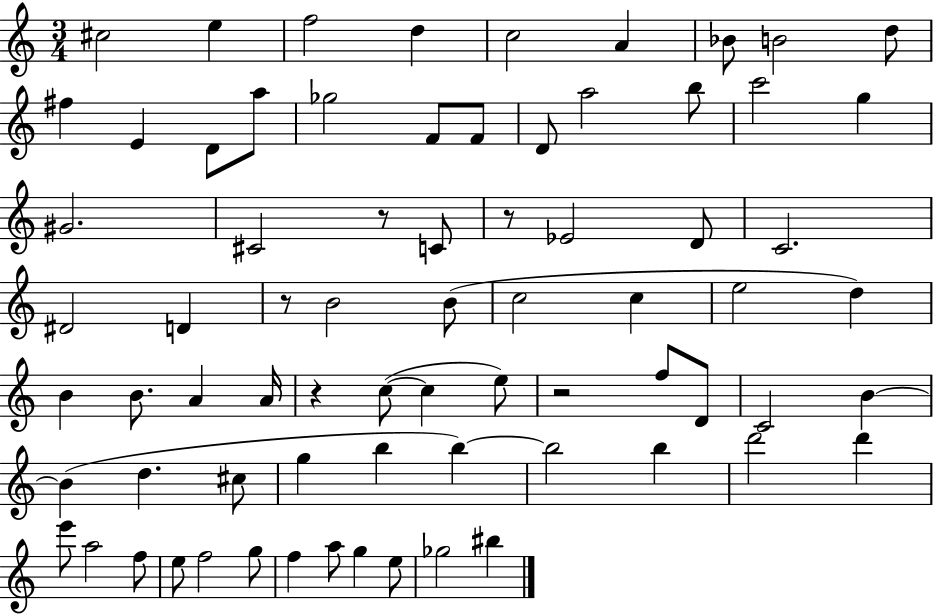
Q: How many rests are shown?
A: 5